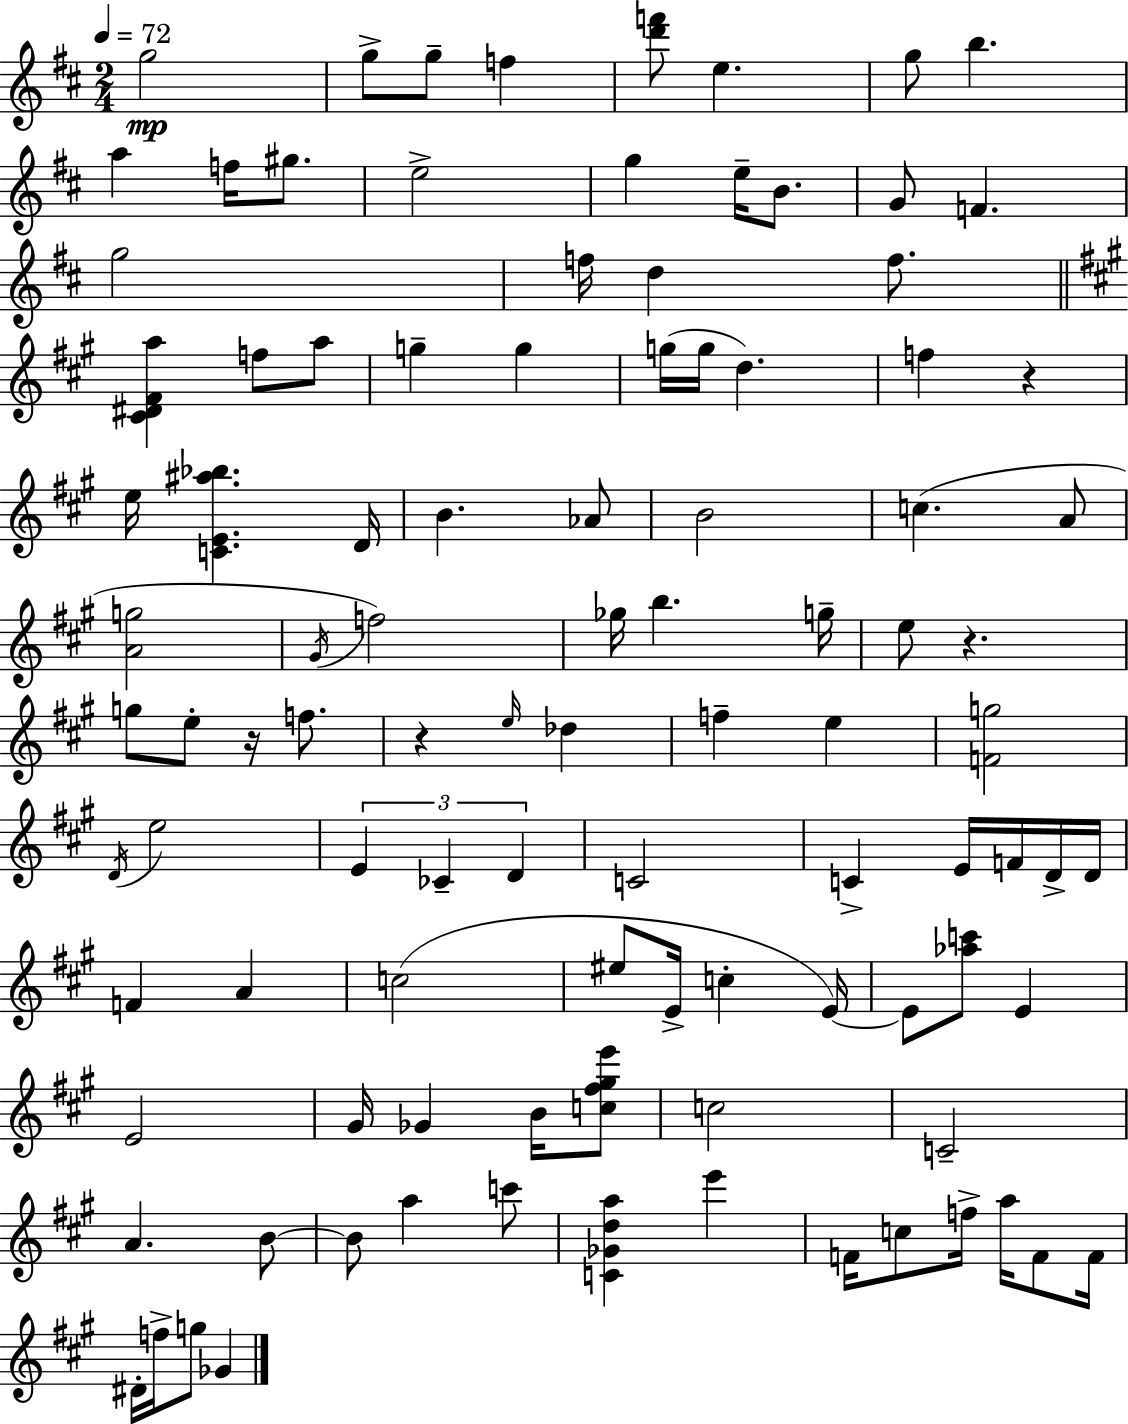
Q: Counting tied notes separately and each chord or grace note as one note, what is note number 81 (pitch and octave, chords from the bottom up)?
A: C4